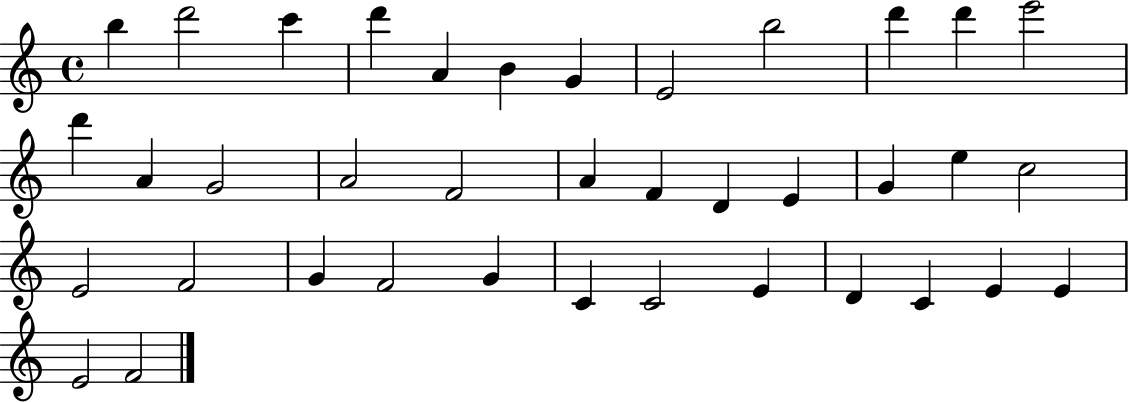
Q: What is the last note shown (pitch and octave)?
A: F4